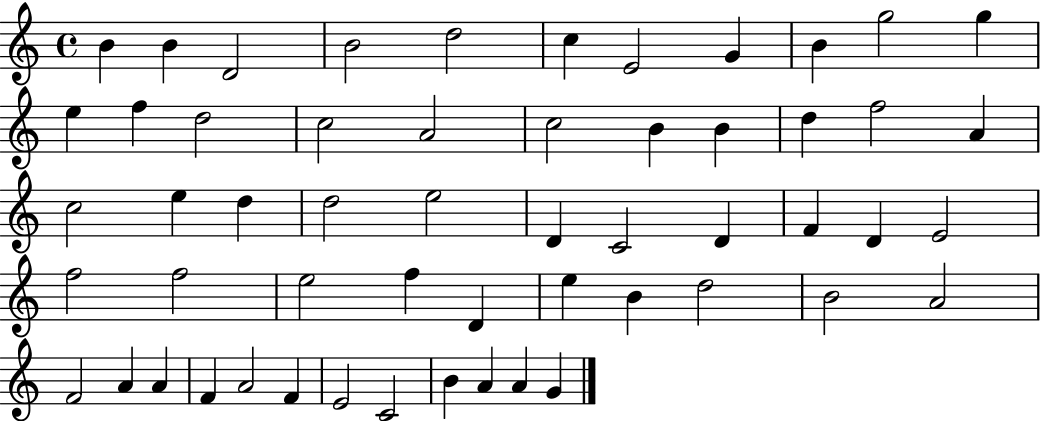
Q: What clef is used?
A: treble